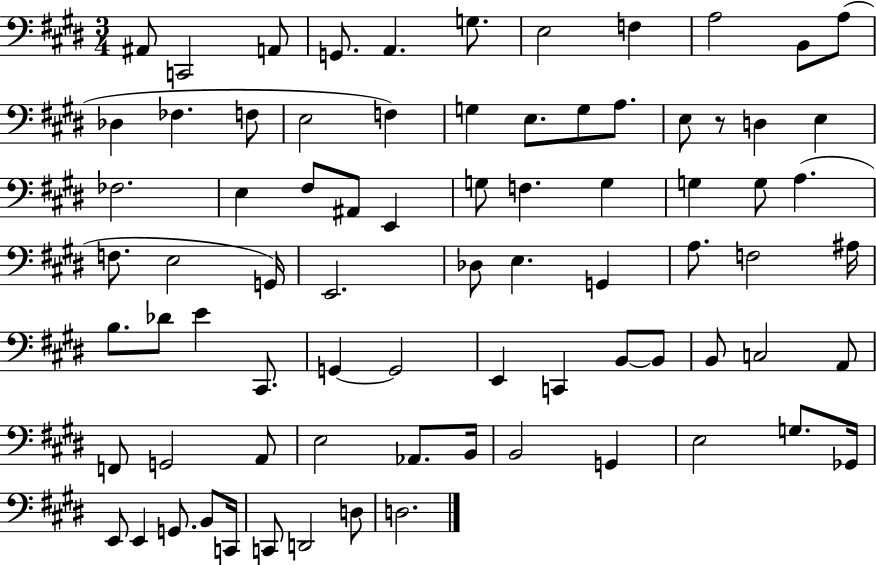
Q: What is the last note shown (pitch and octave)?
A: D3